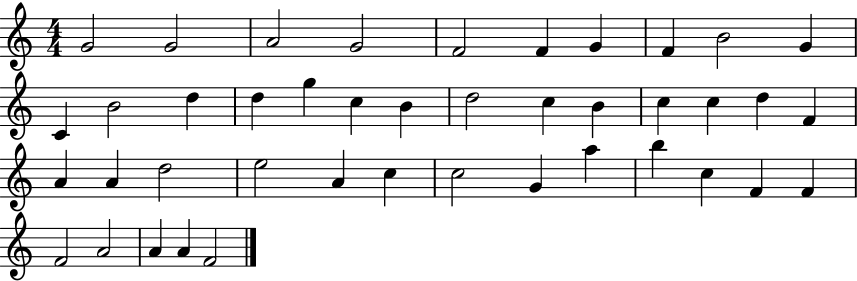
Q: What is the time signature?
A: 4/4